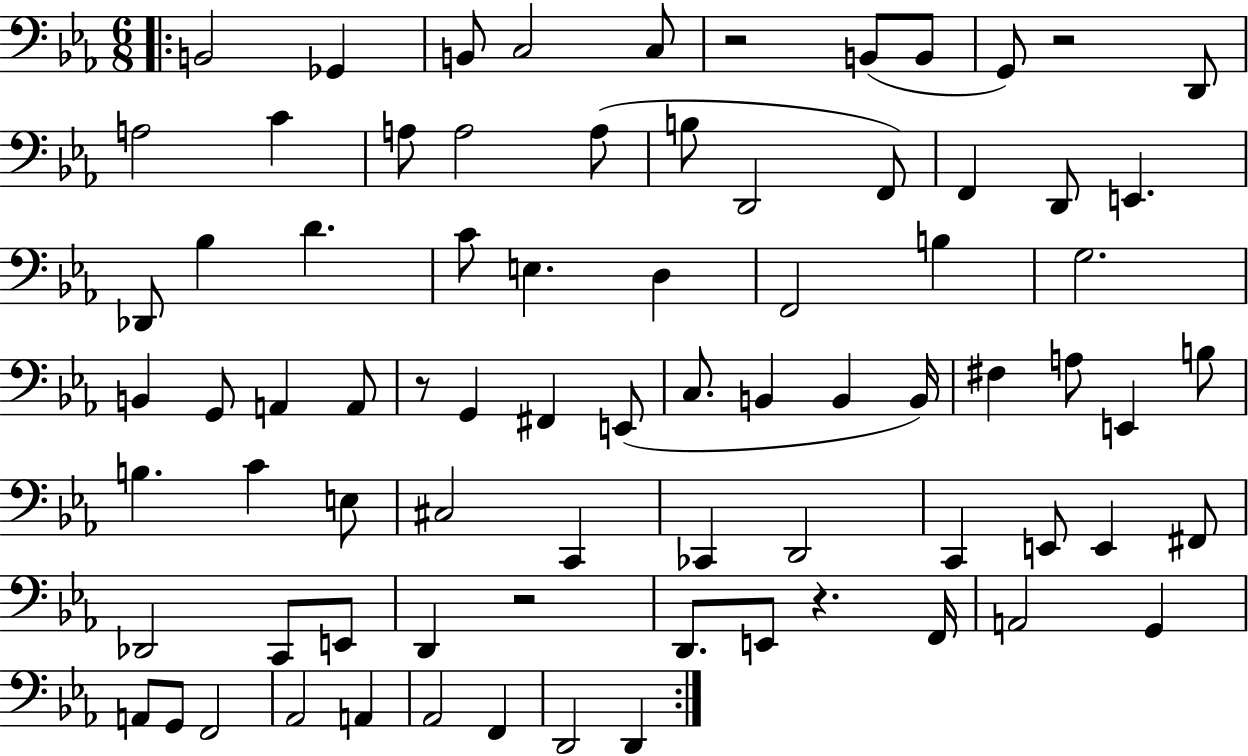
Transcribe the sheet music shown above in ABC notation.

X:1
T:
M:6/8
L:1/8
K:Eb clef=bass
|: =B,,4 _G,,2 | =B,, C,4 C, | z4 (=B,, =B,, | G,,) z4 D,, |
=A,4 C2 | =A, =A,4 (=A, | =B, D,,4 F,,) | F,,2 D,, =E,,3 |
_D,, B,2 =D3 | C =E,3 D,2 | F,,4 =B,2 | G,6 |
=B,,2 G,, =A,,2 =A,, | z G,,2 ^F,,2 (=E,, | C,3/2 =B,,2 =B,,2 =B,,/2) | ^F,2 =A, =E,,2 =B, |
=B,3 C2 =E, | ^C,4 =C,,2 | _C,,2 D,,4 | C,,2 =E,, =E,,2 ^F,, |
_D,,4 C,, =E,, | D,,2 z4 | D,,3/2 =E,, z3 F,,/2 | =A,,4 G,,2 |
=A,, G,, F,,4 | A,,4 =A,,2 | A,,4 F,,2 | D,,4 D,,2 :|